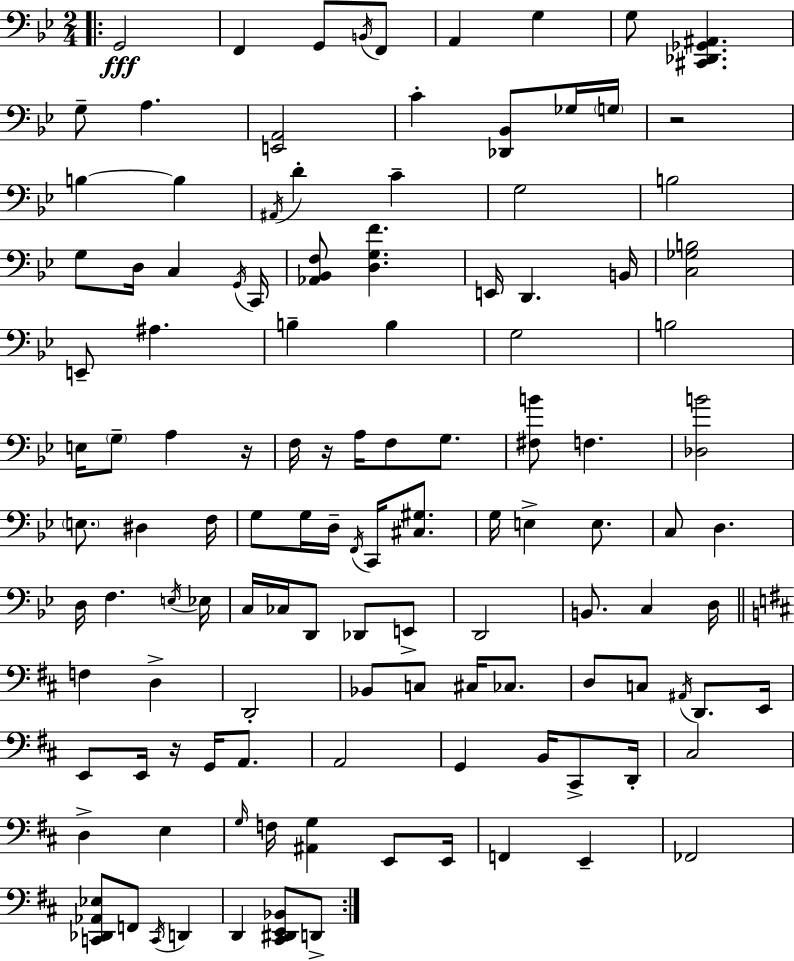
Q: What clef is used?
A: bass